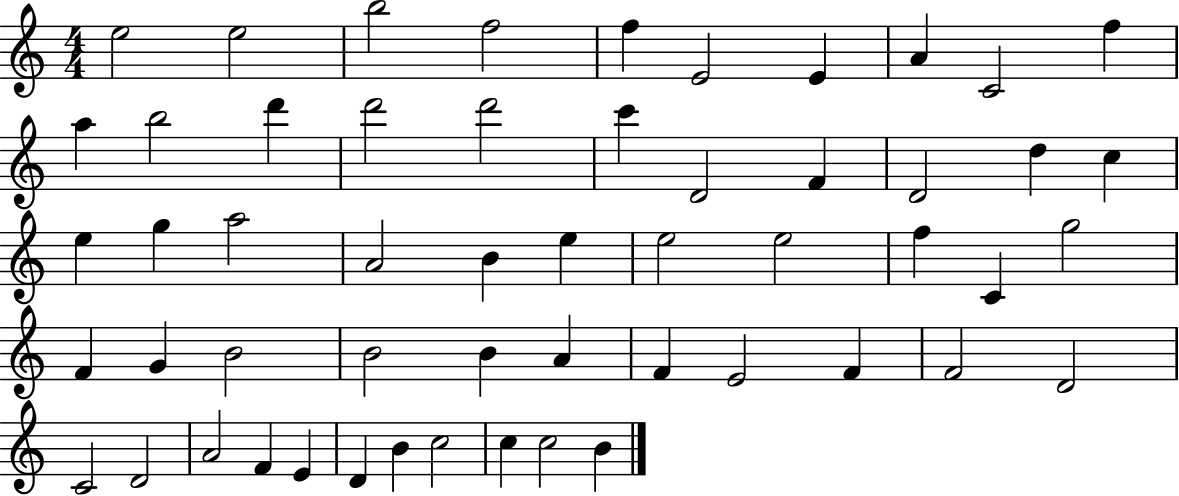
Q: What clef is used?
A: treble